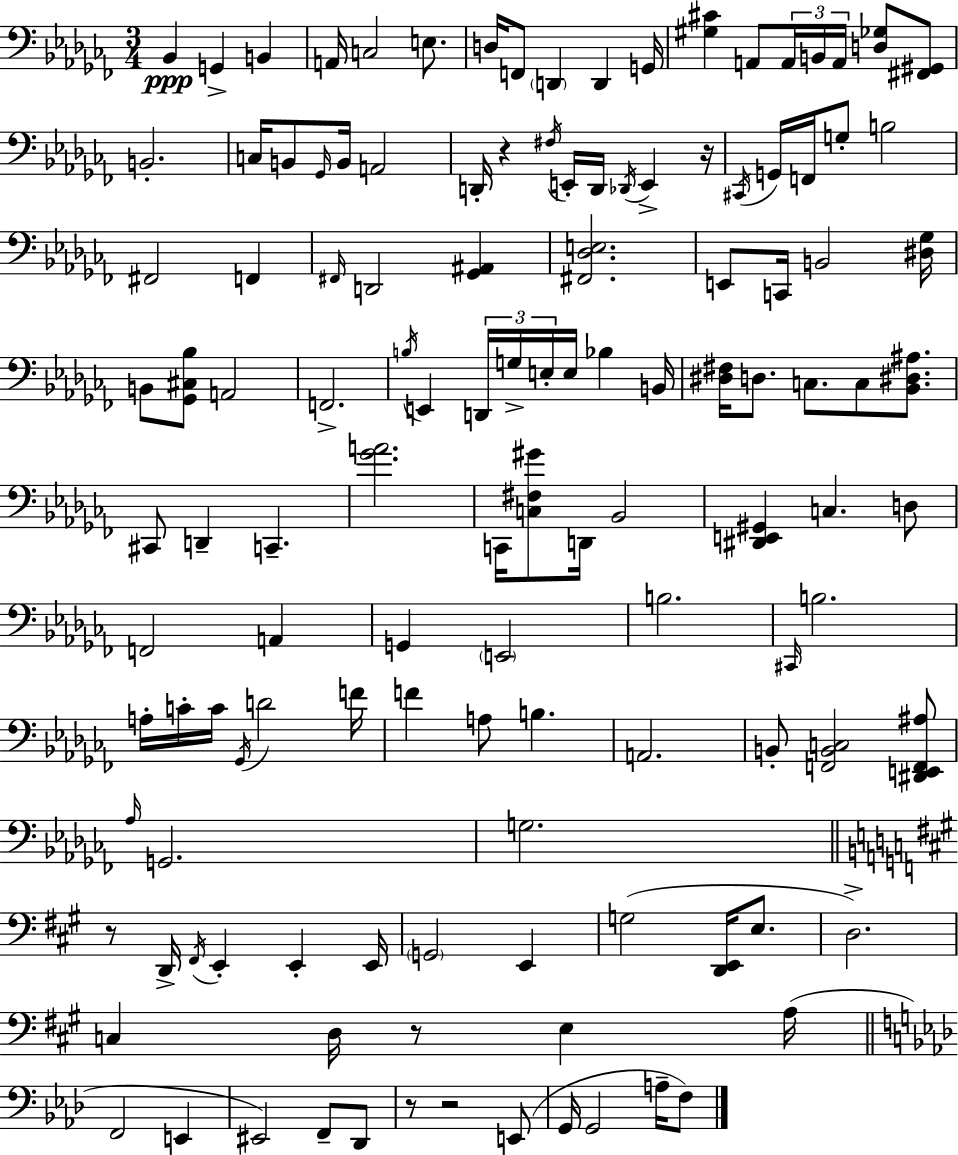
Bb2/q G2/q B2/q A2/s C3/h E3/e. D3/s F2/e D2/q D2/q G2/s [G#3,C#4]/q A2/e 3(A2/s B2/s A2/s) [D3,Gb3]/e [F#2,G#2]/e B2/h. C3/s B2/e {Gb2/s} B2/s A2/h D2/s R/q {F#3/s} E2/s D2/s {Db2/s} E2/q R/s {C#2/s} G2/s F2/s G3/e B3/h F#2/h F2/q {F#2/s} D2/h [Gb2,A#2]/q [F#2,Db3,E3]/h. E2/e C2/s B2/h [D#3,Gb3]/s B2/e [Gb2,C#3,Bb3]/e A2/h F2/h. {B3/s} E2/q 3(D2/s G3/s E3/s) E3/s Bb3/q B2/s [D#3,F#3]/s D3/e. C3/e. C3/e [Bb2,D#3,A#3]/e. C#2/e D2/q C2/q. [Gb4,A4]/h. C2/s [C3,F#3,G#4]/e D2/s Bb2/h [D#2,E2,G#2]/q C3/q. D3/e F2/h A2/q G2/q E2/h B3/h. {C#2/s} B3/h. A3/s C4/s C4/s {Gb2/s} D4/h F4/s F4/q A3/e B3/q. A2/h. B2/e [F2,B2,C3]/h [D#2,E2,F2,A#3]/e {Ab3/s} G2/h. G3/h. R/e D2/s {F#2/s} E2/q E2/q E2/s G2/h E2/q G3/h [D2,E2]/s E3/e. D3/h. C3/q D3/s R/e E3/q A3/s F2/h E2/q E#2/h F2/e Db2/e R/e R/h E2/e G2/s G2/h A3/s F3/e